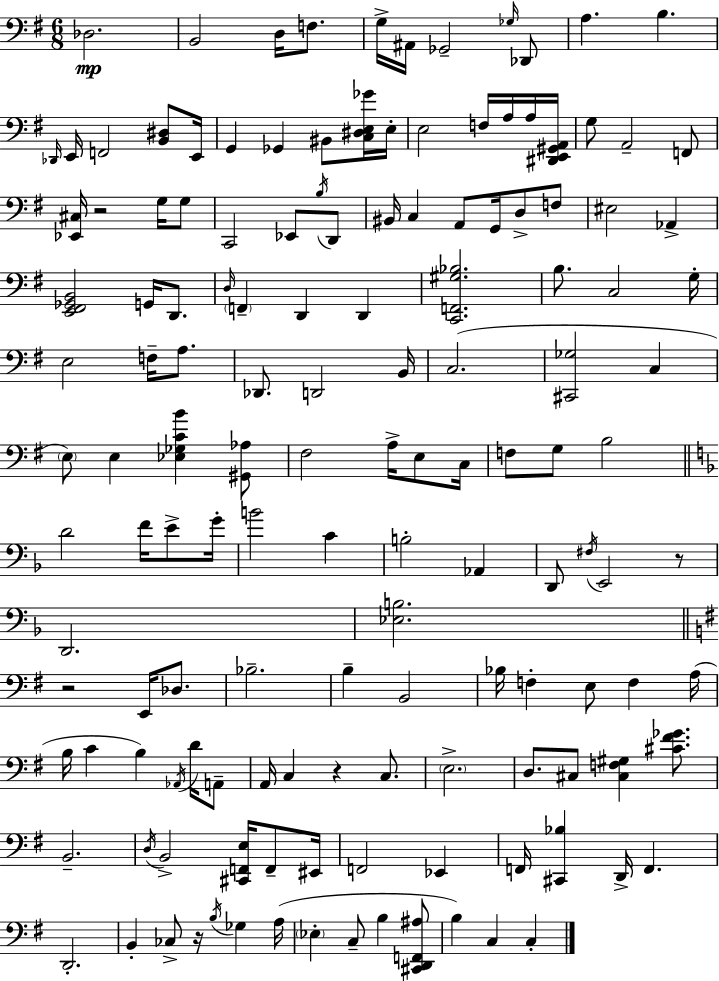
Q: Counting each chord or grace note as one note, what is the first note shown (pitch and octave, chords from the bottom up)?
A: Db3